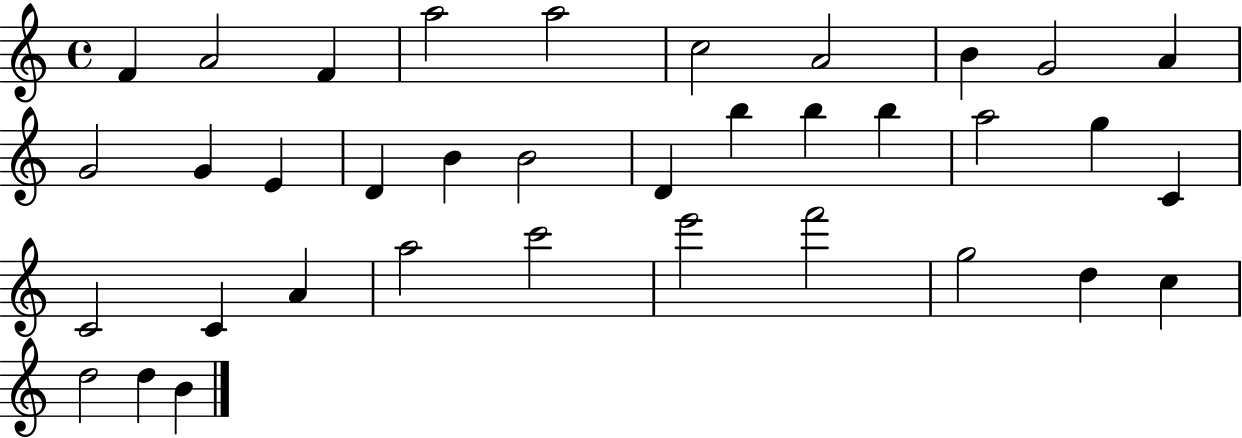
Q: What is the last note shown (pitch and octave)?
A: B4